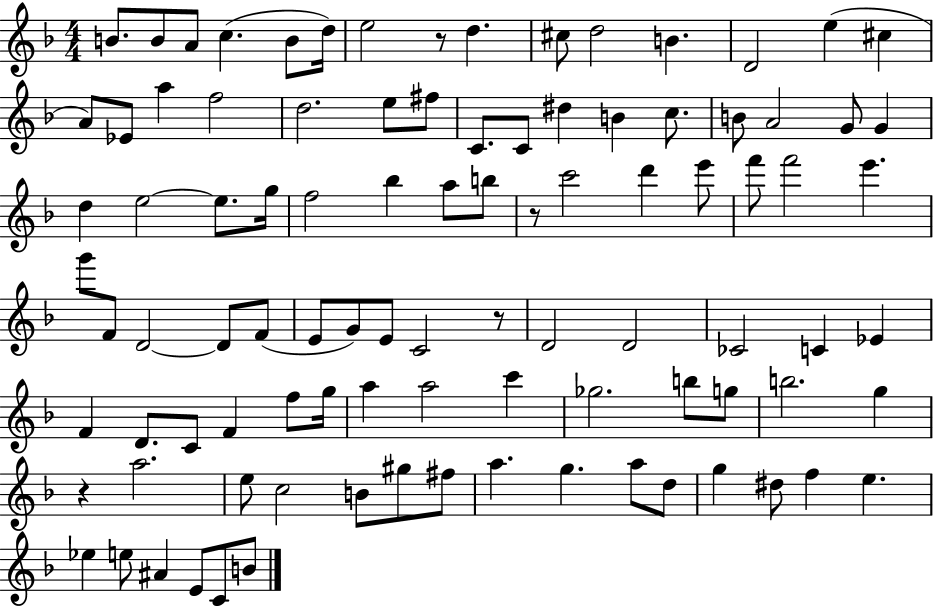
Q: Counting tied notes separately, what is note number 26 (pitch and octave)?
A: C5